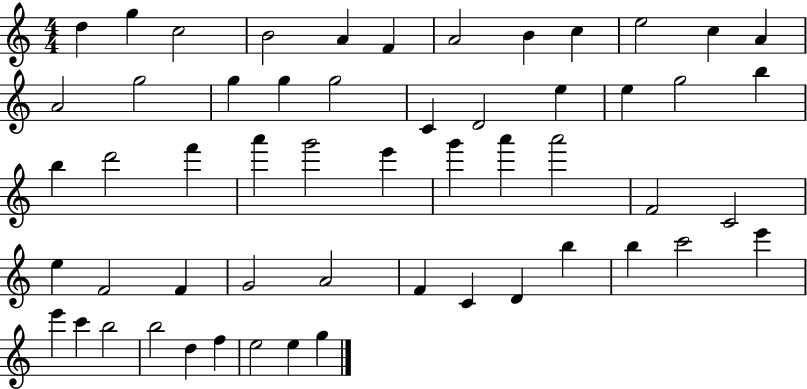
D5/q G5/q C5/h B4/h A4/q F4/q A4/h B4/q C5/q E5/h C5/q A4/q A4/h G5/h G5/q G5/q G5/h C4/q D4/h E5/q E5/q G5/h B5/q B5/q D6/h F6/q A6/q G6/h E6/q G6/q A6/q A6/h F4/h C4/h E5/q F4/h F4/q G4/h A4/h F4/q C4/q D4/q B5/q B5/q C6/h E6/q E6/q C6/q B5/h B5/h D5/q F5/q E5/h E5/q G5/q